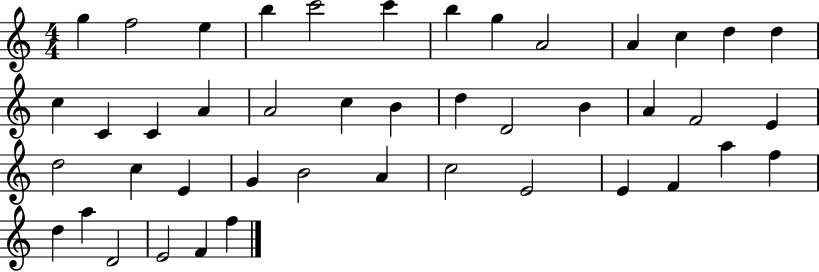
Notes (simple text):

G5/q F5/h E5/q B5/q C6/h C6/q B5/q G5/q A4/h A4/q C5/q D5/q D5/q C5/q C4/q C4/q A4/q A4/h C5/q B4/q D5/q D4/h B4/q A4/q F4/h E4/q D5/h C5/q E4/q G4/q B4/h A4/q C5/h E4/h E4/q F4/q A5/q F5/q D5/q A5/q D4/h E4/h F4/q F5/q